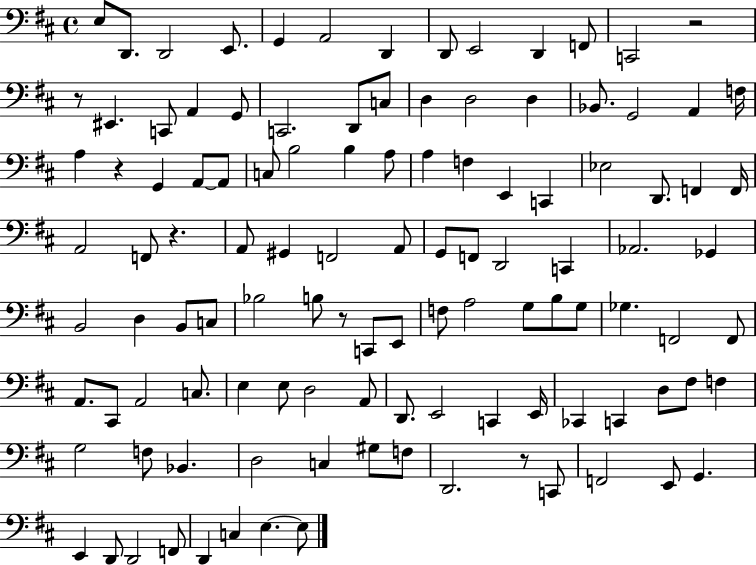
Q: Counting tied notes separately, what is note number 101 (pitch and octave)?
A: D2